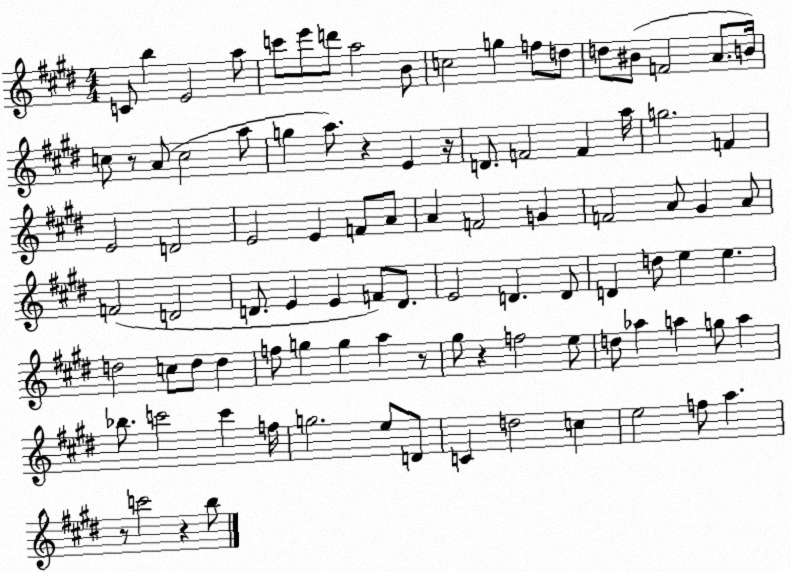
X:1
T:
M:4/4
L:1/8
K:E
=C b2 E4 a | =c' e' =d' a4 B | =c4 =g2 =f =d | =d (^B =F4 A3/2 =B/2) |
=c z (A =c4 a | =g2 a3/2) z2 E2 z/2 | =D3/2 =F4 =F2 a/2 | =g6 =F2 |
E4 =D4 | E4 E2 =F A | A2 =F4 =G2 | =F4 A G2 A |
(=F4 =D4 | =D3/2 E2 E2 =F) =D3/2 | E4 =D3 =D | =D2 =d e2 e3 |
=d4 =c =d =d2 | =f =g2 =g2 a2 z | g z2 =f4 e | =d _a2 =a2 =g =a2 |
_b3/2 =c'4 =c'2 =f/2 | =g6 e =D | =C2 =d4 =c2 | e4 =f a3 |
z =c'4 z2 b |]